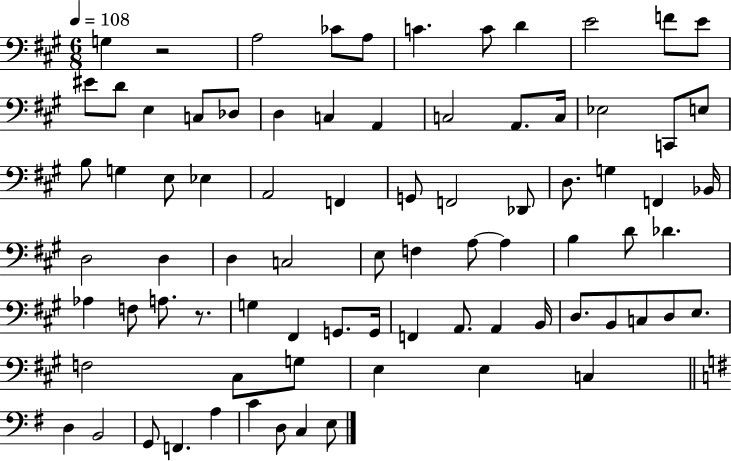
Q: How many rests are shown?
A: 2